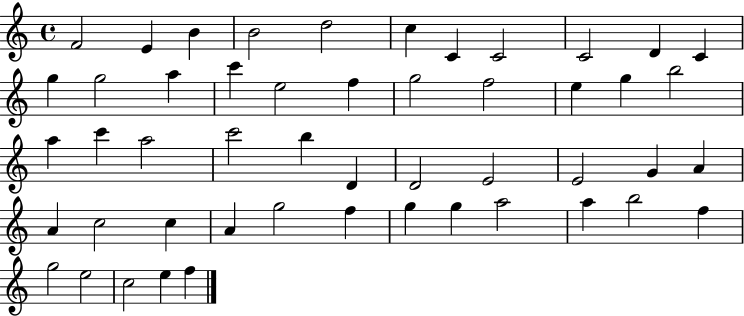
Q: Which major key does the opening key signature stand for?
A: C major